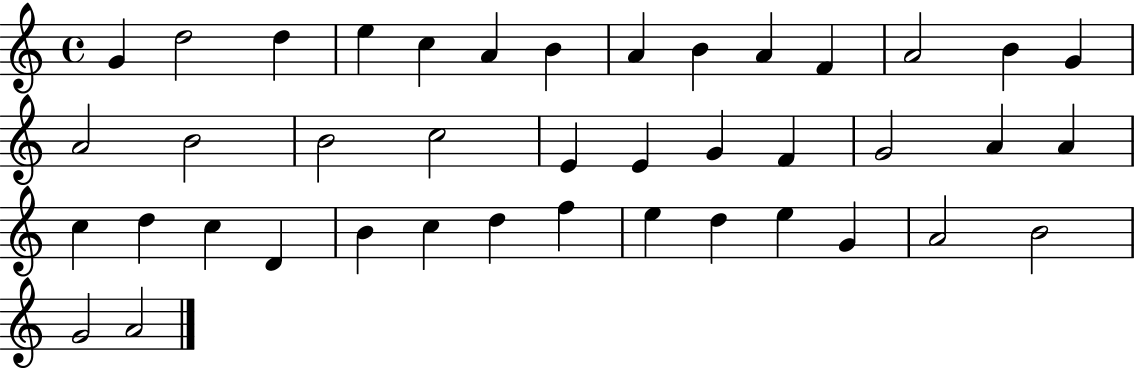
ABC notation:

X:1
T:
M:C
L:1/8
K:C
G2 d4 d2 | e2 c2 A2 B2 | A2 B2 A2 F2 | A4 B2 G2 |
A4 B4 | B4 c4 | E2 E2 G2 F2 | G4 A2 A2 |
c2 d2 c2 D2 | B2 c2 d2 f2 | e2 d2 e2 G2 | A4 B4 |
G4 A4 |]